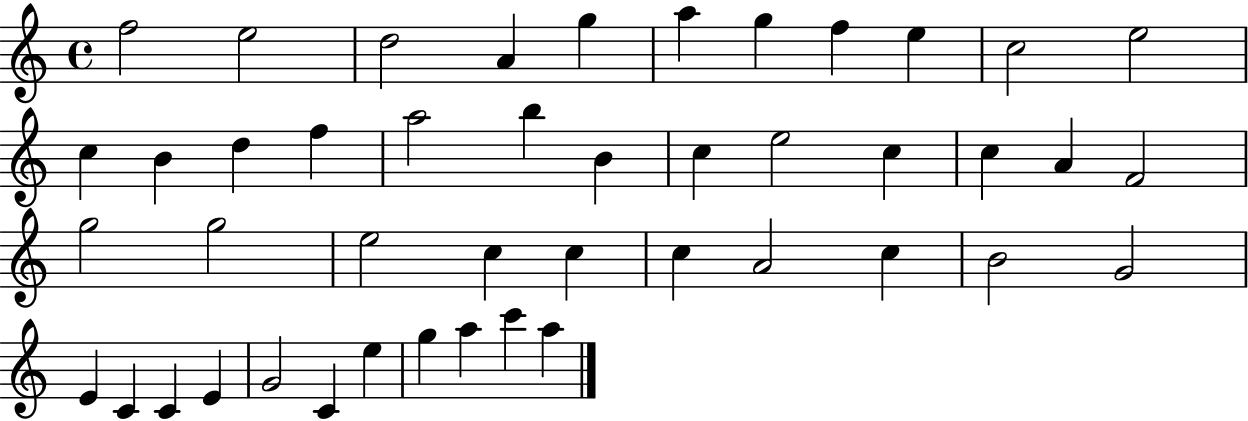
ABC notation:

X:1
T:
M:C
L:1/8
K:C
f4 e4 | d4 A2 g2 | a2 g2 f2 e2 | c4 e4 |
c2 B2 d2 f2 | a4 b2 B2 | c2 e4 c2 | c2 A2 F4 |
g4 g4 | e4 c2 c2 | c2 A4 c2 | B4 G4 |
E2 C2 C2 E2 | G4 C2 e2 | g2 a2 c'2 a2 |]